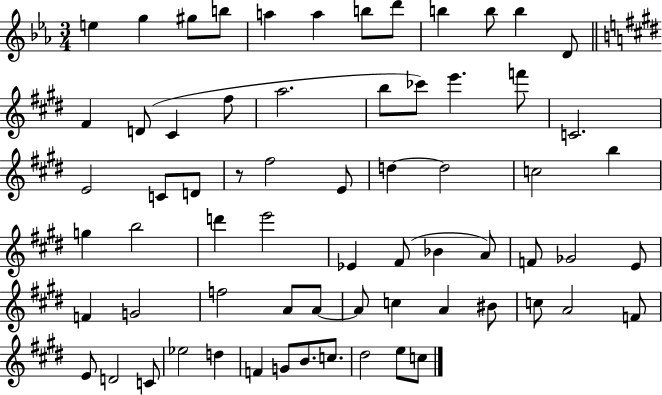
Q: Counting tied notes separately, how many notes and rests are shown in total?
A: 67